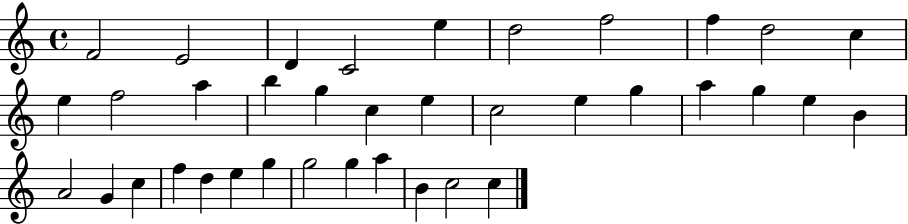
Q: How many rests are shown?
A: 0